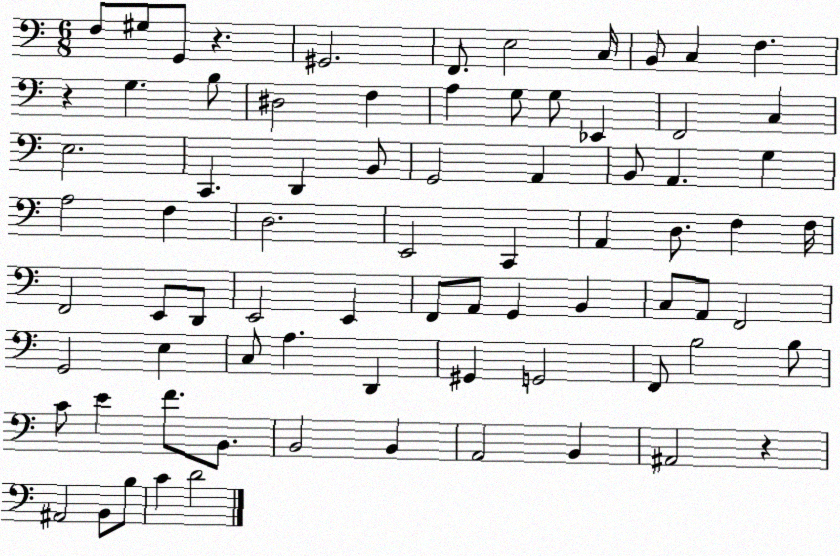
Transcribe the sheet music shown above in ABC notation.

X:1
T:
M:6/8
L:1/8
K:C clef=bass
F, ^G, =G,, z3 | ^G,,6 | F,,3/2 E,4 C,/2 | B,, C,2 F,3 |
z2 G,3 B, | ^D,4 F,2 | A,2 G, G, _E,,2 | F,,4 C,2 |
E,6 | C,,3 D,,2 B,, | G,,4 A,,2 | B,, A,,3 G,2 |
A,4 F,2 | D,6 | E,,4 C,,2 | A,,2 D,3/2 F,2 F,/2 |
F,,4 E,, D,, | E,,4 E,,2 | F,, A,, G,,2 B,,2 | C, A,, F,,4 |
G,,4 E,2 | C, A,3 D,,2 | ^G,,2 =G,,4 | F,, B,4 B, |
C E2 F3/2 B,,3/2 | B,,4 B,,2 | A,,4 B,,2 | ^A,,4 z2 |
^A,,4 B,, B, | C2 D4 |]